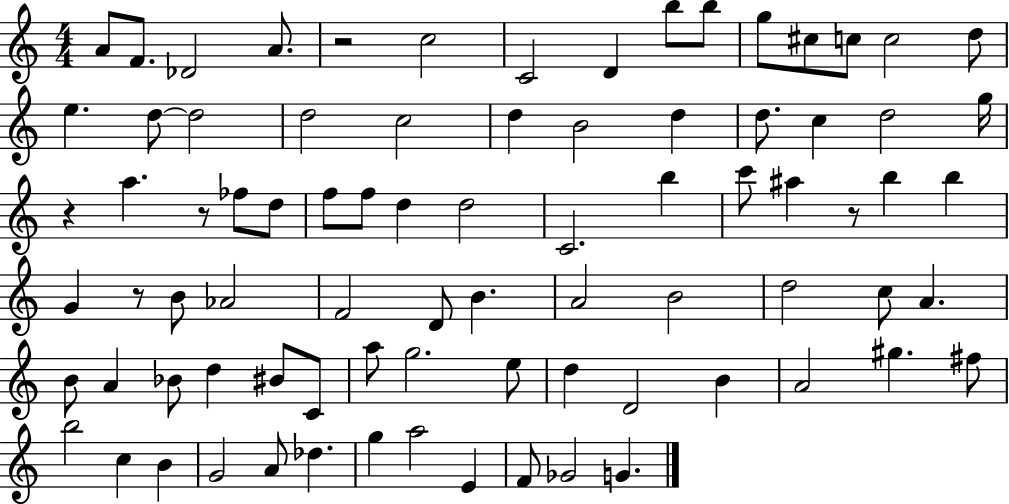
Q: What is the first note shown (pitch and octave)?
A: A4